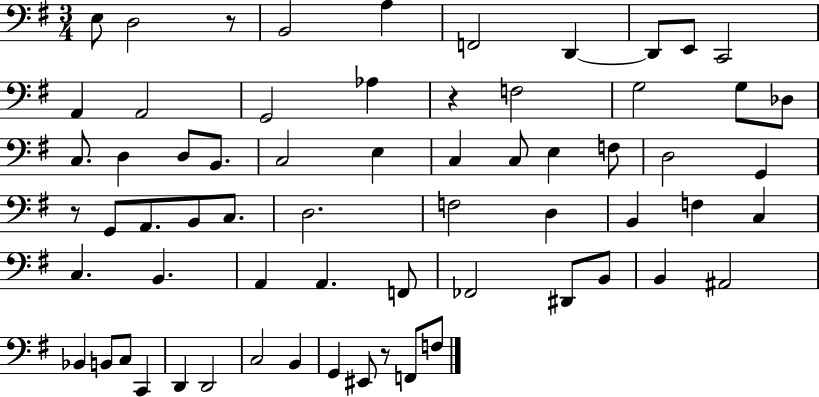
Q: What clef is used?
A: bass